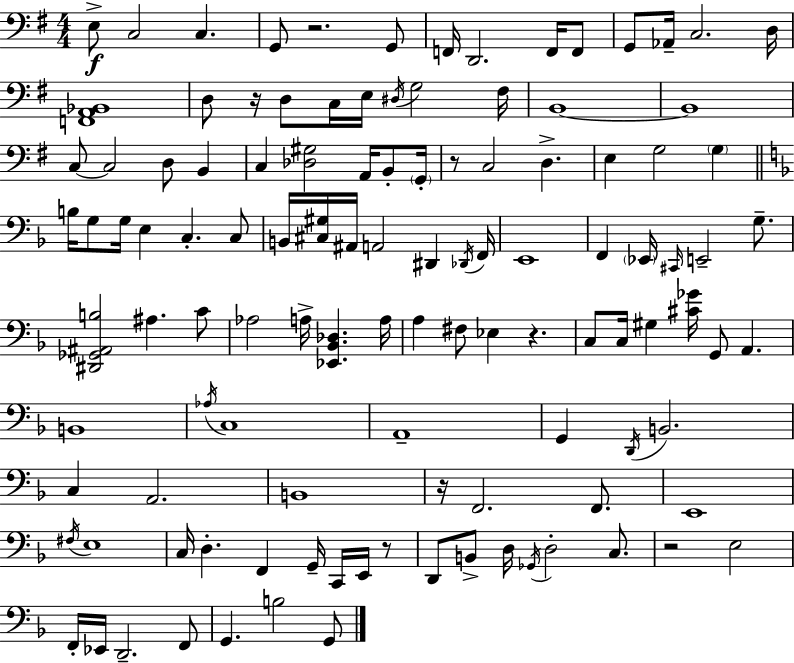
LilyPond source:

{
  \clef bass
  \numericTimeSignature
  \time 4/4
  \key e \minor
  e8->\f c2 c4. | g,8 r2. g,8 | f,16 d,2. f,16 f,8 | g,8 aes,16-- c2. d16 | \break <f, a, bes,>1 | d8 r16 d8 c16 e16 \acciaccatura { dis16 } g2 fis16 | b,1~ | b,1 | \break c8~ c2 d8 b,4 | c4 <des gis>2 a,16 b,8-. \parenthesize g,16-. | r8 c2 d4.-> | e4 g2 \parenthesize g4 | \break \bar "||" \break \key f \major b16 g8 g16 e4 c4.-. c8 | b,16 <cis gis>16 ais,16 a,2 dis,4 \acciaccatura { des,16 } f,16 | e,1 | f,4 \parenthesize ees,16 \grace { cis,16 } e,2-- g8.-- | \break <dis, ges, ais, b>2 ais4. c'8 | aes2 a16-> <ees, bes, des>4. a16 | a4 fis8 ees4 r4. | c8 c16 gis4 <cis' ges'>16 g,8 a,4. | \break b,1 | \acciaccatura { aes16 } c1 | a,1-- | g,4 \acciaccatura { d,16 } b,2. | \break c4 a,2. | b,1 | r16 f,2. f,8. | e,1 | \break \acciaccatura { fis16 } e1 | c16 d4.-. f,4 g,16-- c,16 e,16 r8 | d,8 b,8-> d16 \acciaccatura { ges,16 } d2-. c8. | r2 e2 | \break f,16-. ees,16 d,2.-- f,8 | g,4. b2 g,8 | \bar "|."
}